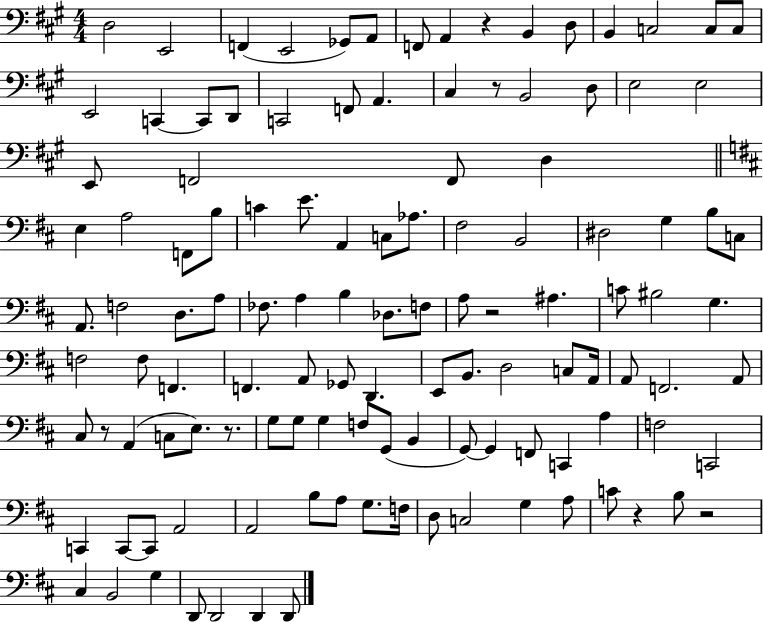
X:1
T:
M:4/4
L:1/8
K:A clef=bass
D,4 E,,4 | (=F,,2 E,,4 _G,,) A,, | =F,, A,,2 z2 B,,2 D, | B,,2 =C,4 =C, =C, |
E,,4 =C,,2- =C,, D,, | =C,,4 =F,, A,,3 | C,2 z B,,4 D, | E,4 E,4 |
E,, =F,,4 =F,, D,2 ||
K:Bm clef=bass
E,2 A,4 =F,, B, | =C2 E3/2 A,,2 =C, _A,3/2 | F,4 B,,4 | ^D,4 G,2 B, =C, |
A,,3/2 =F,4 D,3/2 A, | _F,3/2 A,2 B,2 _D,3/2 =F, | A, z4 ^A,3 | =C ^B,4 G,3 |
=F,4 =F, =F,,3 | =F,,3 A,, _G,, D,,3 | E,, B,,3/2 D,4 =C, A,,/2 | A,, =F,,6 A,, |
C, z (A,,2 =C, E,3/2) z3/2 | G, G, G,2 =F, (G,, B,,2 | G,,-) G,,2 =F,, =C,,2 A,2 | =F,4 =C,,4 |
=C,,2 =C,,- =C,, A,,4 | A,,4 B, A, G,3/2 =F,/2 | D, =C,4 G,2 A, | =C z2 B, z4 |
C,2 B,,4 G,2 | D,, D,,4 D,,2 D,, |]